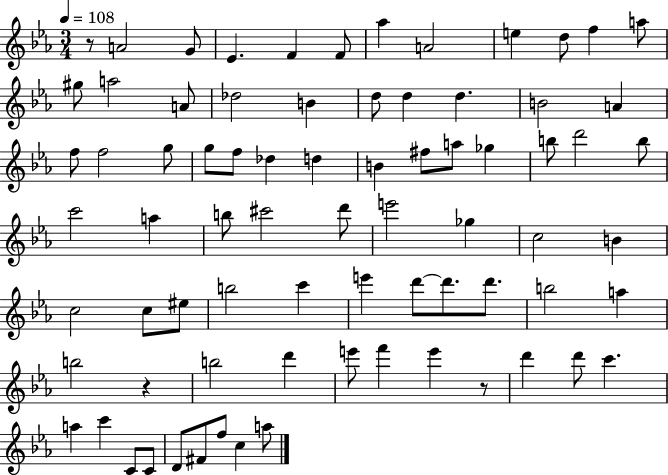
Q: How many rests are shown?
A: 3